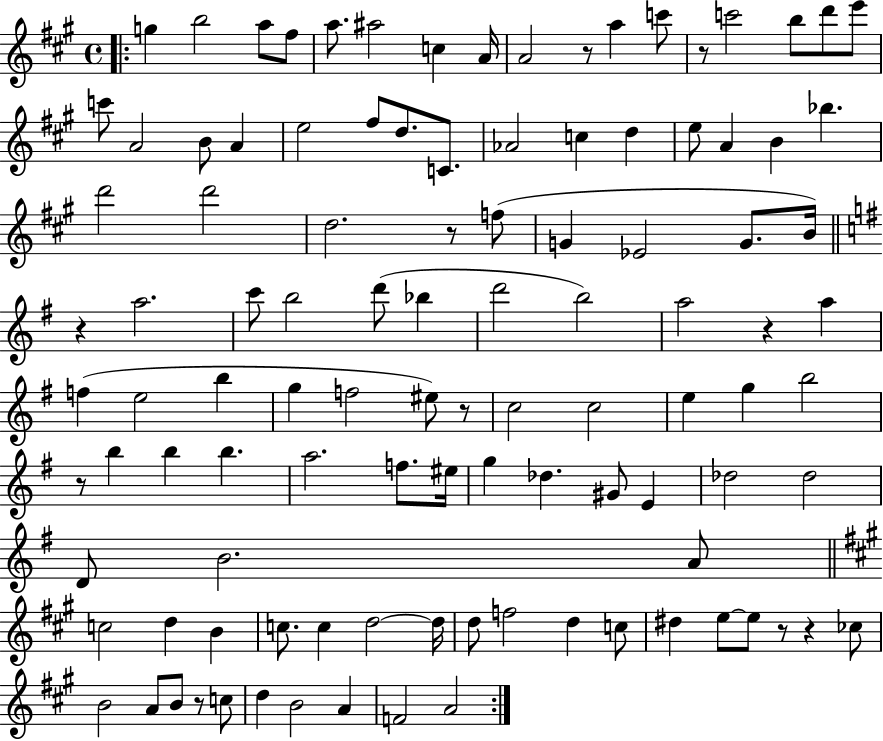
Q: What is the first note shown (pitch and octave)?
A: G5